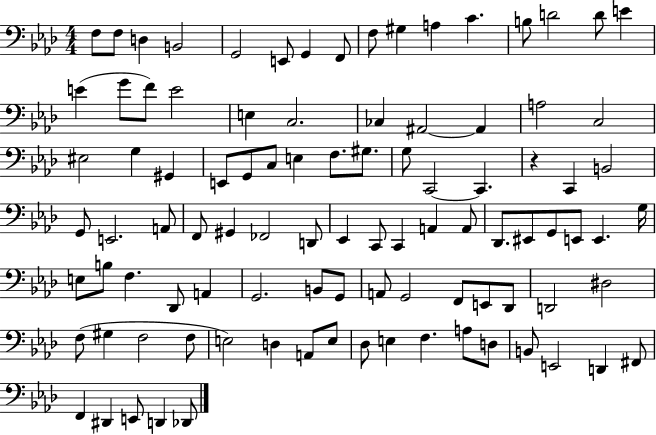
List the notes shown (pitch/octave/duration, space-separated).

F3/e F3/e D3/q B2/h G2/h E2/e G2/q F2/e F3/e G#3/q A3/q C4/q. B3/e D4/h D4/e E4/q E4/q G4/e F4/e E4/h E3/q C3/h. Cb3/q A#2/h A#2/q A3/h C3/h E#3/h G3/q G#2/q E2/e G2/e C3/e E3/q F3/e. G#3/e. G3/e C2/h C2/q. R/q C2/q B2/h G2/e E2/h. A2/e F2/e G#2/q Fb2/h D2/e Eb2/q C2/e C2/q A2/q A2/e Db2/e. E#2/e G2/e E2/e E2/q. G3/s E3/e B3/e F3/q. Db2/e A2/q G2/h. B2/e G2/e A2/e G2/h F2/e E2/e Db2/e D2/h D#3/h F3/e G#3/q F3/h F3/e E3/h D3/q A2/e E3/e Db3/e E3/q F3/q. A3/e D3/e B2/e E2/h D2/q F#2/e F2/q D#2/q E2/e D2/q Db2/e